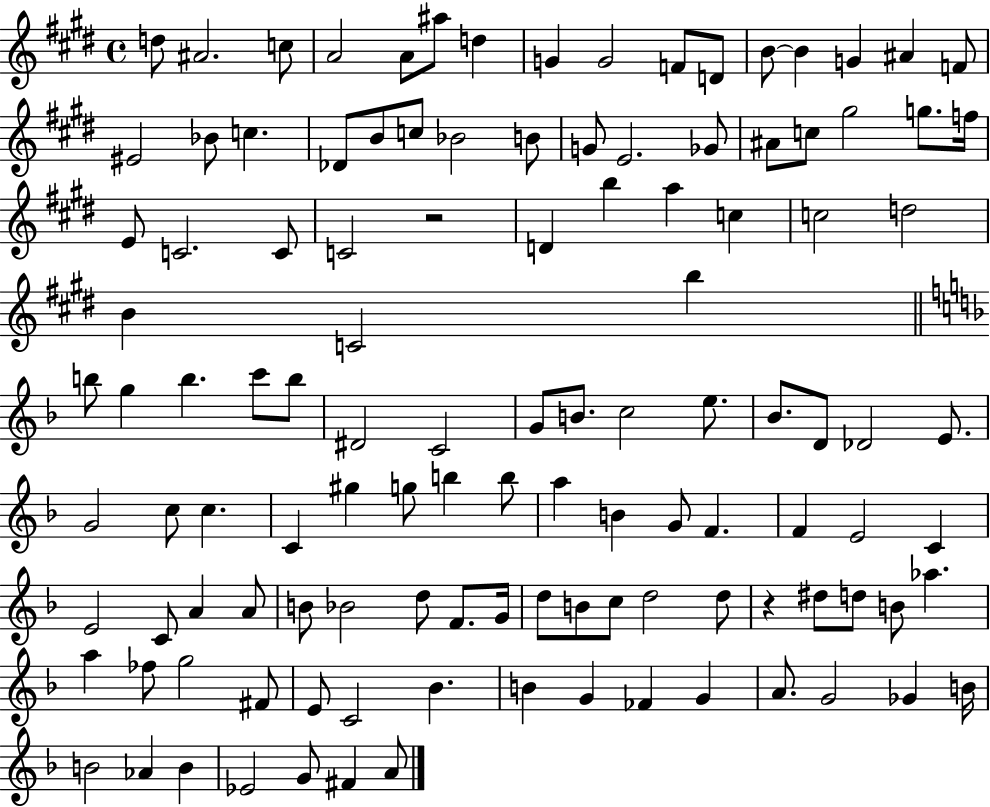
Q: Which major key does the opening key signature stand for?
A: E major